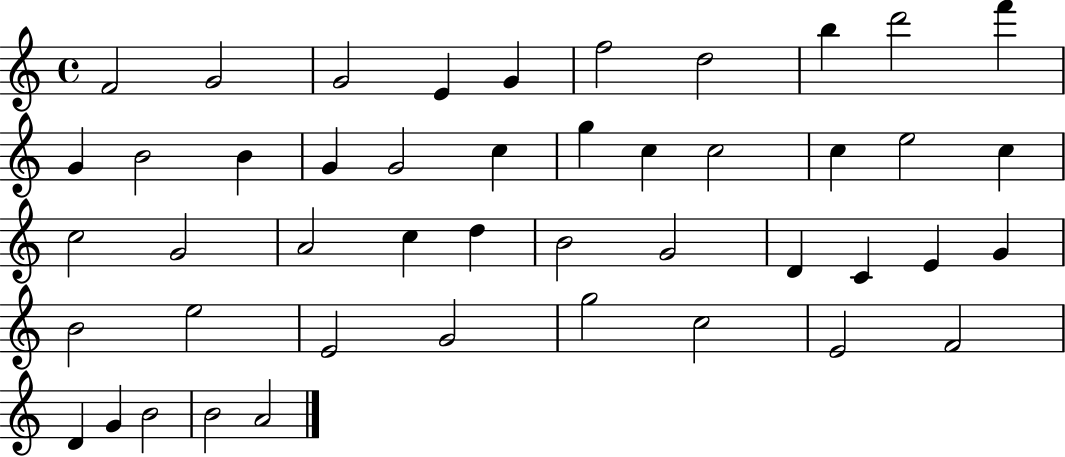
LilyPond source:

{
  \clef treble
  \time 4/4
  \defaultTimeSignature
  \key c \major
  f'2 g'2 | g'2 e'4 g'4 | f''2 d''2 | b''4 d'''2 f'''4 | \break g'4 b'2 b'4 | g'4 g'2 c''4 | g''4 c''4 c''2 | c''4 e''2 c''4 | \break c''2 g'2 | a'2 c''4 d''4 | b'2 g'2 | d'4 c'4 e'4 g'4 | \break b'2 e''2 | e'2 g'2 | g''2 c''2 | e'2 f'2 | \break d'4 g'4 b'2 | b'2 a'2 | \bar "|."
}